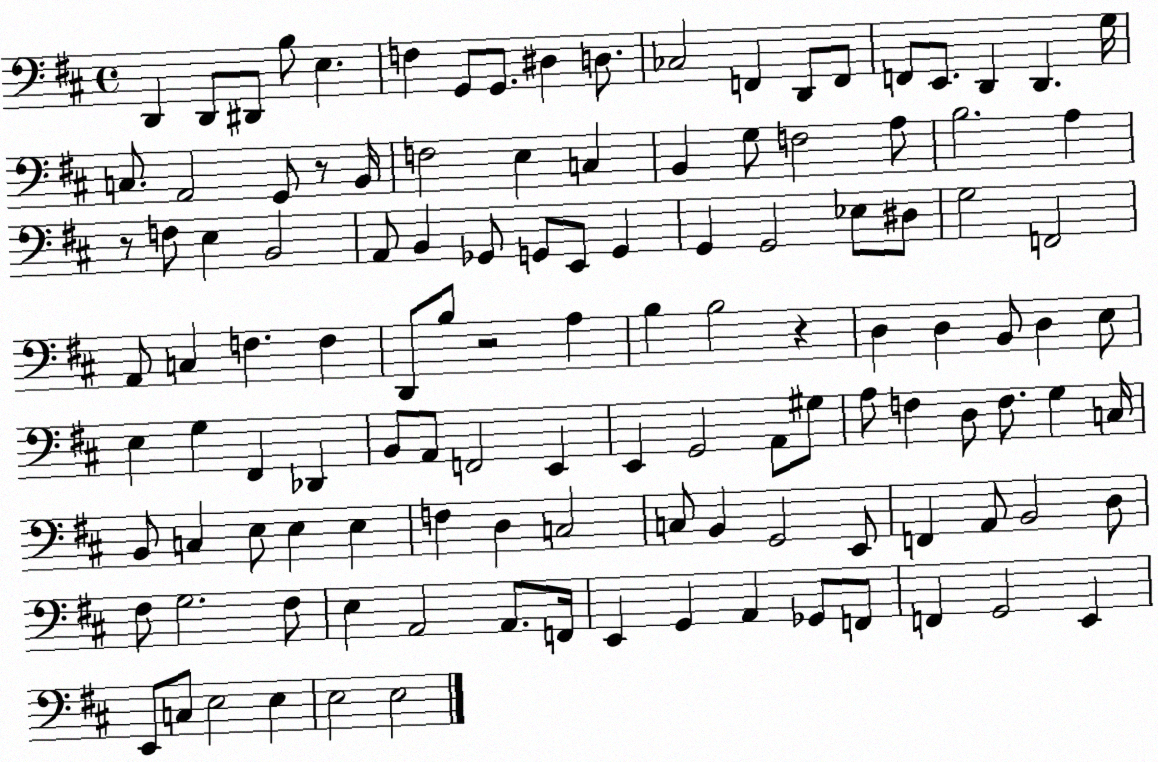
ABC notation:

X:1
T:
M:C
L:1/8
K:D clef=bass
D,,2 D,, ^D,, B, E,3 | =F,2 G,, G,,3/2 ^D,2 =D,3/2 | _C,4 =F,,2 D,, =F,, | =F,, E,,3/2 D,,2 D,,3 G,/2 |
=C,3/2 A,,4 G,, z B,,/2 | =F,4 E,2 =C,2 | B,,2 G, =F,4 A, | B,6 A,2 |
z =F, E,2 B,,4 | A,, B,,2 _G,, =G,, E,, =G,,2 | G,,2 G,,4 _E, ^D, | G,4 =F,,4 |
A,, =C,2 =F,3 =F,2 | D,, B, z4 A,2 | B,2 B,4 z2 | D,2 D,2 B,, D,2 E, |
E,2 G,2 F,,2 _D,,2 | B,, A,, =F,,4 E,,2 | E,,2 G,,4 A,, ^G, | A, =F,2 D, =F,3/2 G,2 =C,/2 |
B,, =C,2 E, E,2 E,2 | =F,2 D,2 =C,4 | =C, B,,2 G,,4 E,, | =F,,2 A,, B,,4 D, |
F, G,6 F, | E,2 A,,4 A,,3/2 =F,,/2 | E,,2 G,,2 A,,2 _G,, =F,, | =F,,2 G,,4 E,,2 |
E,, =C, E,4 E,2 | E,4 E,4 |]